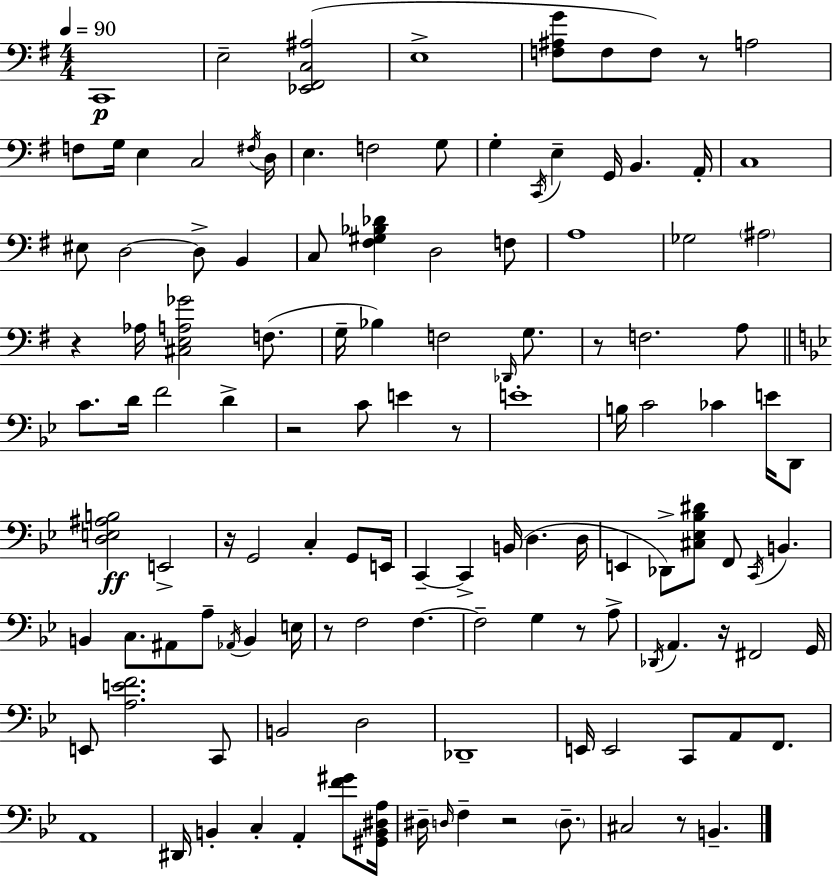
{
  \clef bass
  \numericTimeSignature
  \time 4/4
  \key g \major
  \tempo 4 = 90
  c,1\p | e2-- <ees, fis, c ais>2( | e1-> | <f ais g'>8 f8 f8) r8 a2 | \break f8 g16 e4 c2 \acciaccatura { fis16 } d16 | e4. f2 g8 | g4-. \acciaccatura { c,16 } e4-- g,16 b,4. a,16-. | c1 | \break eis8 d2~ d8-> b,4 | c8 <fis gis bes des'>4 d2 f8 | a1 | ges2 \parenthesize ais2 | \break r4 aes16 <cis e a ges'>2 f8.( | g16-- bes4) f2 \grace { des,16 } g8. | r8 f2. a8 | \bar "||" \break \key bes \major c'8. d'16 f'2 d'4-> | r2 c'8 e'4 r8 | e'1-. | b16 c'2 ces'4 e'16 d,8 | \break <d e ais b>2\ff e,2-> | r16 g,2 c4-. g,8 e,16 | c,4--~ c,4-> b,16( d4. d16 | e,4 des,8->) <cis ees bes dis'>8 f,8 \acciaccatura { c,16 } b,4. | \break b,4 c8. ais,8 a8-- \acciaccatura { aes,16 } b,4 e16 | r8 f2 f4.~ | f2-- g4 r8 a8-> | \acciaccatura { des,16 } a,4. r16 fis,2 g,16 | \break e,8 <a e' f'>2. c,8 | b,2 d2 | des,1-- | e,16 e,2 c,8 a,8 f,8. | \break a,1 | dis,16 b,4-. c4-. a,4-. <f' gis'>8 <gis, b, dis a>16 | dis16-- \grace { d16 } f4-- r2 \parenthesize d8.-- | cis2 r8 b,4.-- | \break \bar "|."
}